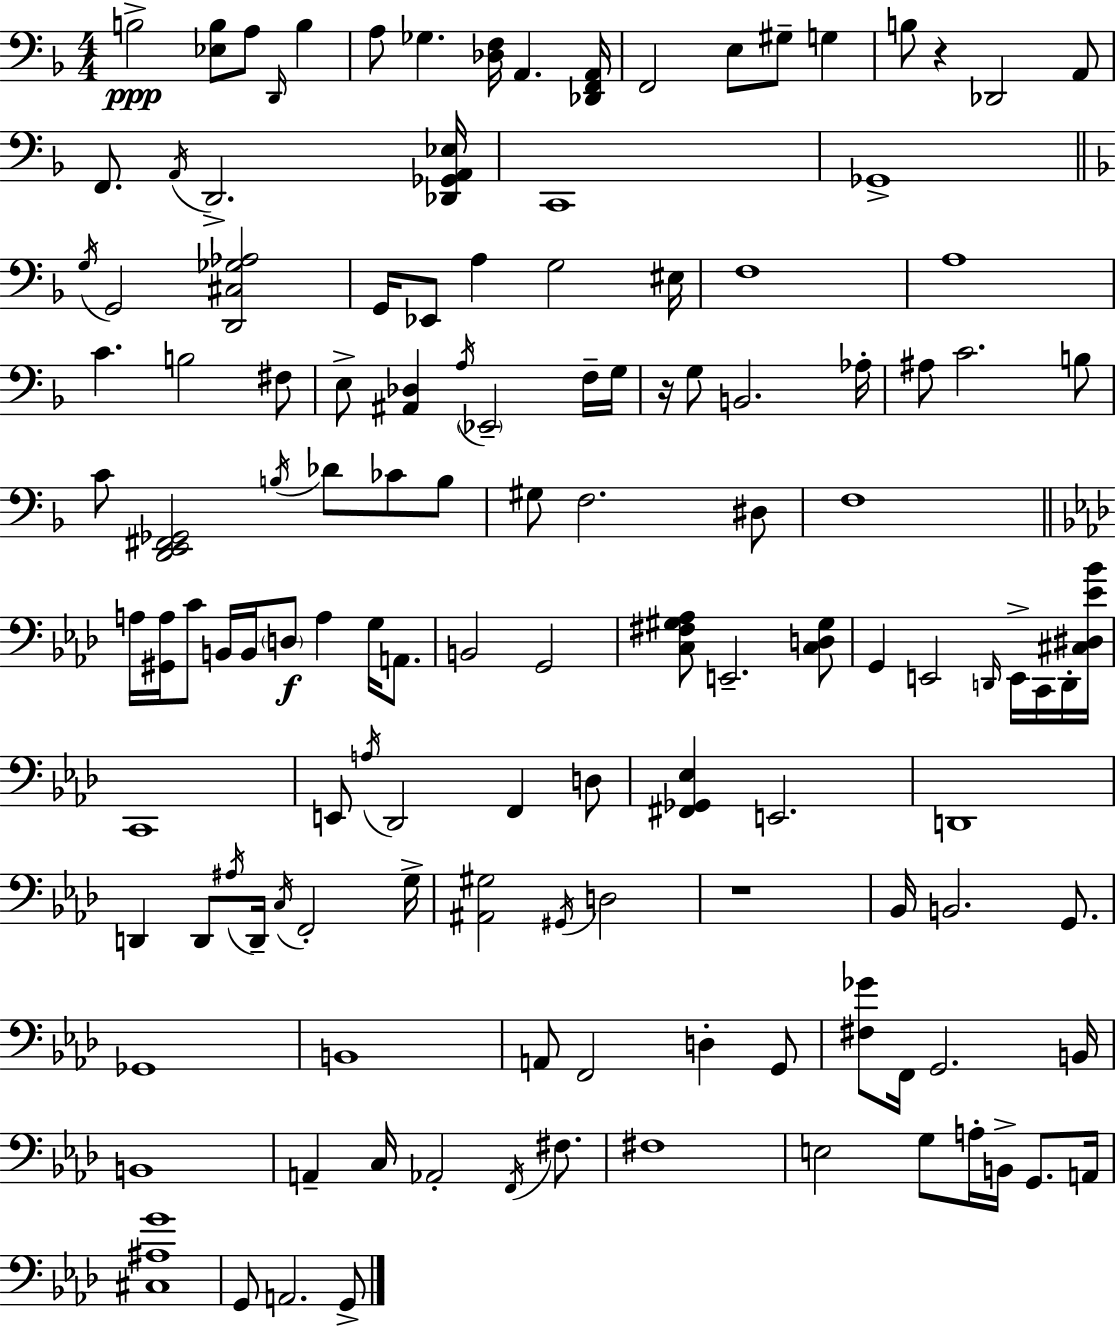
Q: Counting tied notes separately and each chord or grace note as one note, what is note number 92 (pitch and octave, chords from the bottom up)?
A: D2